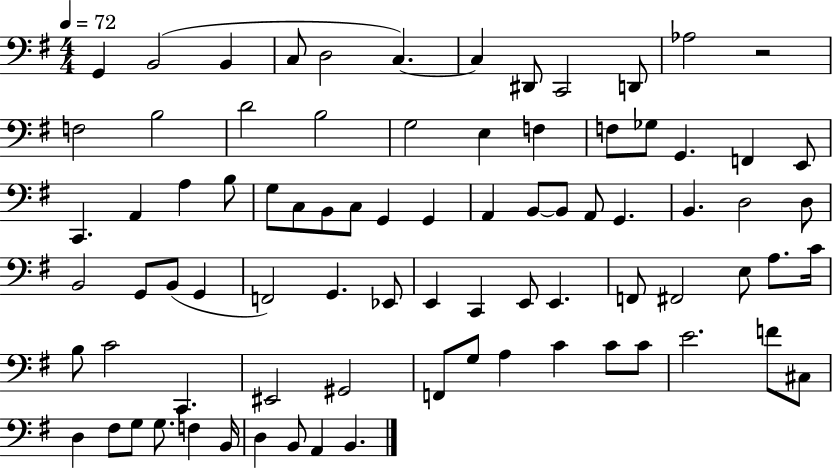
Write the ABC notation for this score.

X:1
T:
M:4/4
L:1/8
Q:1/4=72
K:G clef=bass
G,,2 (B,,4 B,,2 | C, D,4 C,3-) | C,2 ^D,, C,,4 =D,, | _A,4 z4 |
=F,4 B,4 | D4 B,4 | G,4 E,2 =F,2 | =F, _G, =G,,3 =F,,2 E,, |
C,,3 A,,2 A,2 B, | G, C, B,, C, G,,2 G,,2 | A,,2 B,,- B,, A,, G,,3 | B,,3 D,4 D, |
B,,4 G,, (B,, G,,2 | =F,,4) G,,3 _E,, | E,,2 C,,2 E,, E,,3 | =F,, ^F,,4 E, A,3/2 C/2 |
B, C4 C,,3 | ^E,,4 ^G,,4 | =F,, G, A,2 C2 C C | E6 =F ^C, |
D,2 F, G, G,3/2 =F,2 B,,/2 | D,2 B,, A,,2 B,,3 |]